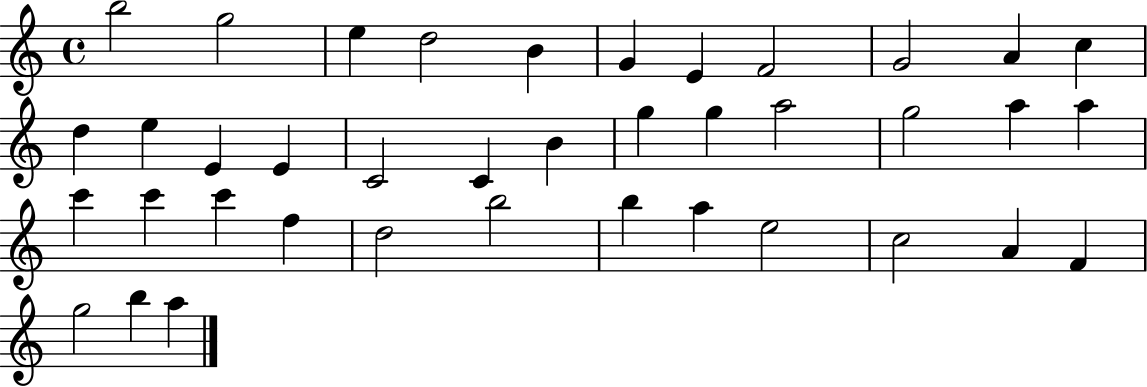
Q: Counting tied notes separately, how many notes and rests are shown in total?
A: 39